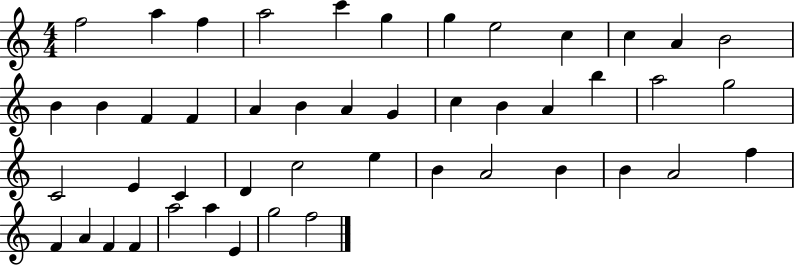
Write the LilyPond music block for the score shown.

{
  \clef treble
  \numericTimeSignature
  \time 4/4
  \key c \major
  f''2 a''4 f''4 | a''2 c'''4 g''4 | g''4 e''2 c''4 | c''4 a'4 b'2 | \break b'4 b'4 f'4 f'4 | a'4 b'4 a'4 g'4 | c''4 b'4 a'4 b''4 | a''2 g''2 | \break c'2 e'4 c'4 | d'4 c''2 e''4 | b'4 a'2 b'4 | b'4 a'2 f''4 | \break f'4 a'4 f'4 f'4 | a''2 a''4 e'4 | g''2 f''2 | \bar "|."
}